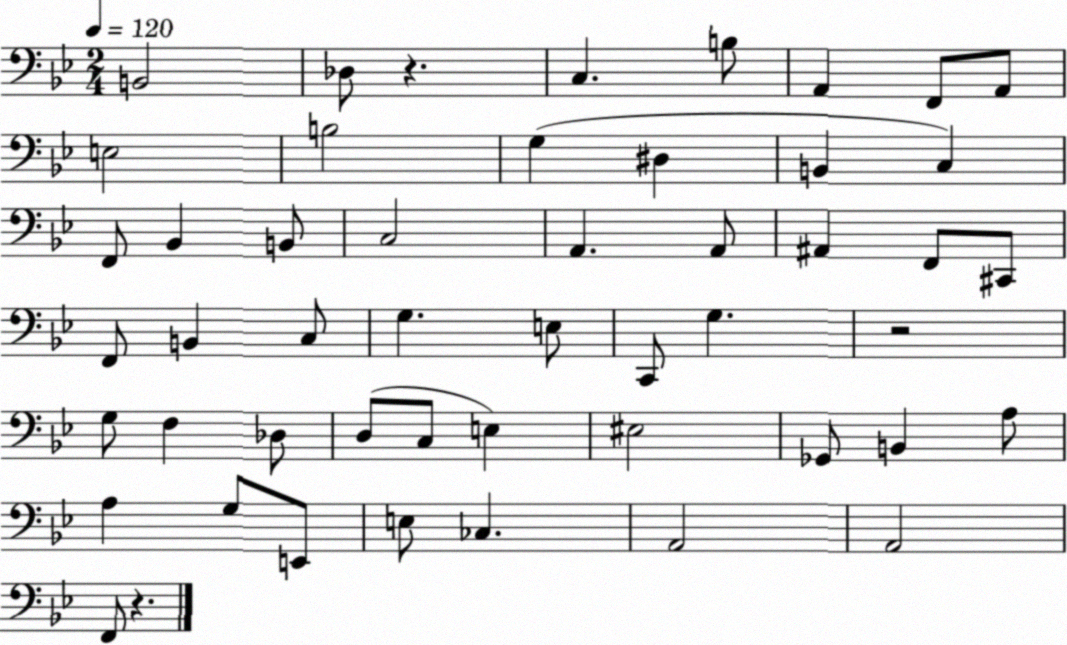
X:1
T:
M:2/4
L:1/8
Q:1/4=120
K:Bb clef=bass
=B,,4 | _D, z3 | C,3 =B, | A,,2 F,, A,, |
=E,4 | =B,4 | (G,2 ^D,2 | =B,,2 C,2) |
F,, B,,2 =B,, | C,4 | A,,3 A,, | ^A,,2 F,, ^C,, |
F,, =B,,2 C, | G,3 =E, | C,, G,3 | z4 |
G, F,2 _D, | (D, C, =E,2) | ^E,4 | _G,, =B,,2 A, |
A,2 G, =E,, | =E, _C,3 | A,,4 | A,,4 |
F,, z3 |]